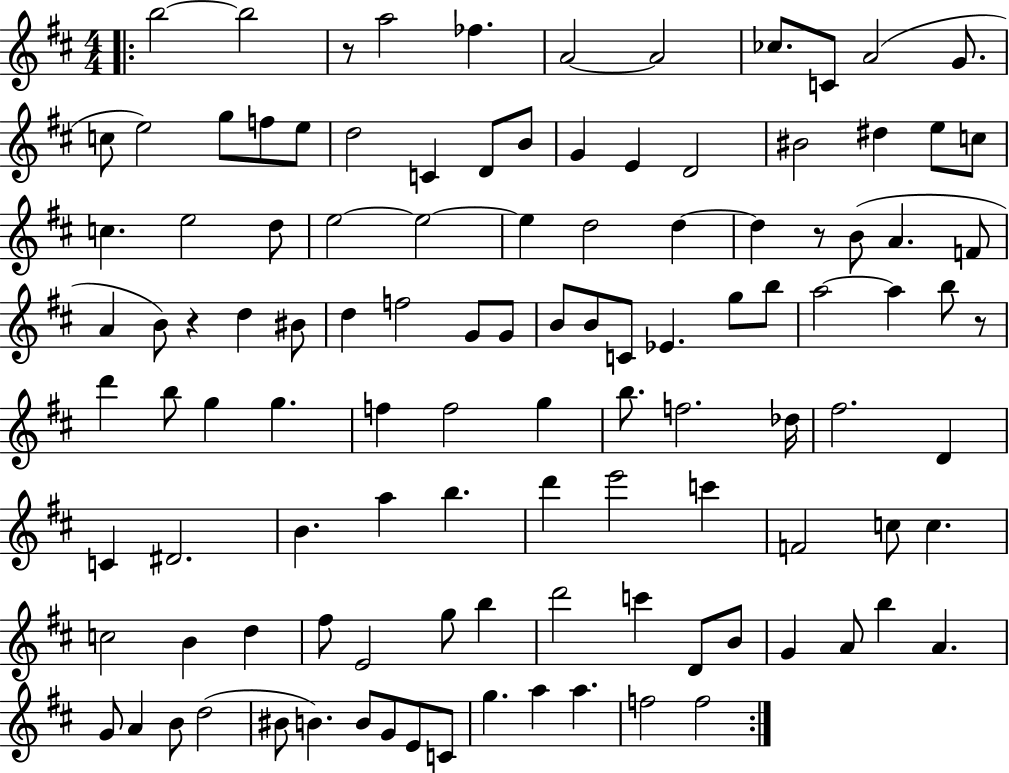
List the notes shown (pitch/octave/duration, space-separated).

B5/h B5/h R/e A5/h Fb5/q. A4/h A4/h Cb5/e. C4/e A4/h G4/e. C5/e E5/h G5/e F5/e E5/e D5/h C4/q D4/e B4/e G4/q E4/q D4/h B#4/h D#5/q E5/e C5/e C5/q. E5/h D5/e E5/h E5/h E5/q D5/h D5/q D5/q R/e B4/e A4/q. F4/e A4/q B4/e R/q D5/q B#4/e D5/q F5/h G4/e G4/e B4/e B4/e C4/e Eb4/q. G5/e B5/e A5/h A5/q B5/e R/e D6/q B5/e G5/q G5/q. F5/q F5/h G5/q B5/e. F5/h. Db5/s F#5/h. D4/q C4/q D#4/h. B4/q. A5/q B5/q. D6/q E6/h C6/q F4/h C5/e C5/q. C5/h B4/q D5/q F#5/e E4/h G5/e B5/q D6/h C6/q D4/e B4/e G4/q A4/e B5/q A4/q. G4/e A4/q B4/e D5/h B#4/e B4/q. B4/e G4/e E4/e C4/e G5/q. A5/q A5/q. F5/h F5/h